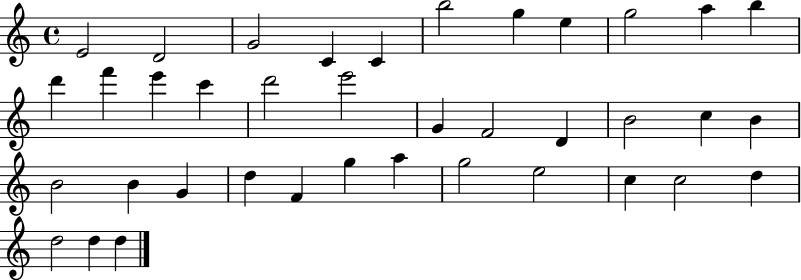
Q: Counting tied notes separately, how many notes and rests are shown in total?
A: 38